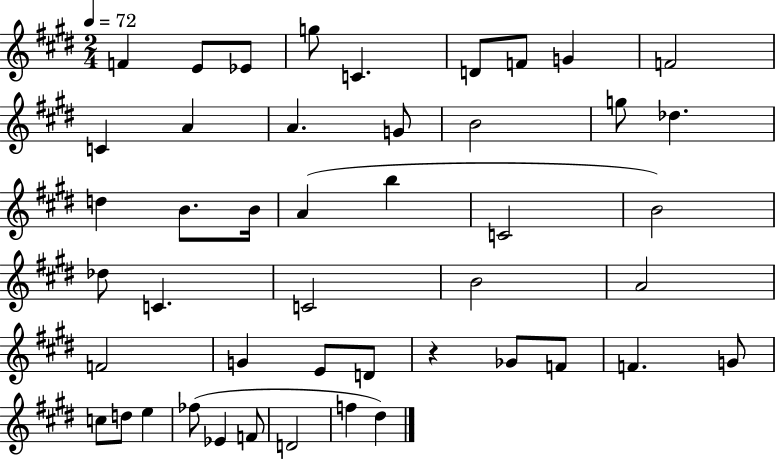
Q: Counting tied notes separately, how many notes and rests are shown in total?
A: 46